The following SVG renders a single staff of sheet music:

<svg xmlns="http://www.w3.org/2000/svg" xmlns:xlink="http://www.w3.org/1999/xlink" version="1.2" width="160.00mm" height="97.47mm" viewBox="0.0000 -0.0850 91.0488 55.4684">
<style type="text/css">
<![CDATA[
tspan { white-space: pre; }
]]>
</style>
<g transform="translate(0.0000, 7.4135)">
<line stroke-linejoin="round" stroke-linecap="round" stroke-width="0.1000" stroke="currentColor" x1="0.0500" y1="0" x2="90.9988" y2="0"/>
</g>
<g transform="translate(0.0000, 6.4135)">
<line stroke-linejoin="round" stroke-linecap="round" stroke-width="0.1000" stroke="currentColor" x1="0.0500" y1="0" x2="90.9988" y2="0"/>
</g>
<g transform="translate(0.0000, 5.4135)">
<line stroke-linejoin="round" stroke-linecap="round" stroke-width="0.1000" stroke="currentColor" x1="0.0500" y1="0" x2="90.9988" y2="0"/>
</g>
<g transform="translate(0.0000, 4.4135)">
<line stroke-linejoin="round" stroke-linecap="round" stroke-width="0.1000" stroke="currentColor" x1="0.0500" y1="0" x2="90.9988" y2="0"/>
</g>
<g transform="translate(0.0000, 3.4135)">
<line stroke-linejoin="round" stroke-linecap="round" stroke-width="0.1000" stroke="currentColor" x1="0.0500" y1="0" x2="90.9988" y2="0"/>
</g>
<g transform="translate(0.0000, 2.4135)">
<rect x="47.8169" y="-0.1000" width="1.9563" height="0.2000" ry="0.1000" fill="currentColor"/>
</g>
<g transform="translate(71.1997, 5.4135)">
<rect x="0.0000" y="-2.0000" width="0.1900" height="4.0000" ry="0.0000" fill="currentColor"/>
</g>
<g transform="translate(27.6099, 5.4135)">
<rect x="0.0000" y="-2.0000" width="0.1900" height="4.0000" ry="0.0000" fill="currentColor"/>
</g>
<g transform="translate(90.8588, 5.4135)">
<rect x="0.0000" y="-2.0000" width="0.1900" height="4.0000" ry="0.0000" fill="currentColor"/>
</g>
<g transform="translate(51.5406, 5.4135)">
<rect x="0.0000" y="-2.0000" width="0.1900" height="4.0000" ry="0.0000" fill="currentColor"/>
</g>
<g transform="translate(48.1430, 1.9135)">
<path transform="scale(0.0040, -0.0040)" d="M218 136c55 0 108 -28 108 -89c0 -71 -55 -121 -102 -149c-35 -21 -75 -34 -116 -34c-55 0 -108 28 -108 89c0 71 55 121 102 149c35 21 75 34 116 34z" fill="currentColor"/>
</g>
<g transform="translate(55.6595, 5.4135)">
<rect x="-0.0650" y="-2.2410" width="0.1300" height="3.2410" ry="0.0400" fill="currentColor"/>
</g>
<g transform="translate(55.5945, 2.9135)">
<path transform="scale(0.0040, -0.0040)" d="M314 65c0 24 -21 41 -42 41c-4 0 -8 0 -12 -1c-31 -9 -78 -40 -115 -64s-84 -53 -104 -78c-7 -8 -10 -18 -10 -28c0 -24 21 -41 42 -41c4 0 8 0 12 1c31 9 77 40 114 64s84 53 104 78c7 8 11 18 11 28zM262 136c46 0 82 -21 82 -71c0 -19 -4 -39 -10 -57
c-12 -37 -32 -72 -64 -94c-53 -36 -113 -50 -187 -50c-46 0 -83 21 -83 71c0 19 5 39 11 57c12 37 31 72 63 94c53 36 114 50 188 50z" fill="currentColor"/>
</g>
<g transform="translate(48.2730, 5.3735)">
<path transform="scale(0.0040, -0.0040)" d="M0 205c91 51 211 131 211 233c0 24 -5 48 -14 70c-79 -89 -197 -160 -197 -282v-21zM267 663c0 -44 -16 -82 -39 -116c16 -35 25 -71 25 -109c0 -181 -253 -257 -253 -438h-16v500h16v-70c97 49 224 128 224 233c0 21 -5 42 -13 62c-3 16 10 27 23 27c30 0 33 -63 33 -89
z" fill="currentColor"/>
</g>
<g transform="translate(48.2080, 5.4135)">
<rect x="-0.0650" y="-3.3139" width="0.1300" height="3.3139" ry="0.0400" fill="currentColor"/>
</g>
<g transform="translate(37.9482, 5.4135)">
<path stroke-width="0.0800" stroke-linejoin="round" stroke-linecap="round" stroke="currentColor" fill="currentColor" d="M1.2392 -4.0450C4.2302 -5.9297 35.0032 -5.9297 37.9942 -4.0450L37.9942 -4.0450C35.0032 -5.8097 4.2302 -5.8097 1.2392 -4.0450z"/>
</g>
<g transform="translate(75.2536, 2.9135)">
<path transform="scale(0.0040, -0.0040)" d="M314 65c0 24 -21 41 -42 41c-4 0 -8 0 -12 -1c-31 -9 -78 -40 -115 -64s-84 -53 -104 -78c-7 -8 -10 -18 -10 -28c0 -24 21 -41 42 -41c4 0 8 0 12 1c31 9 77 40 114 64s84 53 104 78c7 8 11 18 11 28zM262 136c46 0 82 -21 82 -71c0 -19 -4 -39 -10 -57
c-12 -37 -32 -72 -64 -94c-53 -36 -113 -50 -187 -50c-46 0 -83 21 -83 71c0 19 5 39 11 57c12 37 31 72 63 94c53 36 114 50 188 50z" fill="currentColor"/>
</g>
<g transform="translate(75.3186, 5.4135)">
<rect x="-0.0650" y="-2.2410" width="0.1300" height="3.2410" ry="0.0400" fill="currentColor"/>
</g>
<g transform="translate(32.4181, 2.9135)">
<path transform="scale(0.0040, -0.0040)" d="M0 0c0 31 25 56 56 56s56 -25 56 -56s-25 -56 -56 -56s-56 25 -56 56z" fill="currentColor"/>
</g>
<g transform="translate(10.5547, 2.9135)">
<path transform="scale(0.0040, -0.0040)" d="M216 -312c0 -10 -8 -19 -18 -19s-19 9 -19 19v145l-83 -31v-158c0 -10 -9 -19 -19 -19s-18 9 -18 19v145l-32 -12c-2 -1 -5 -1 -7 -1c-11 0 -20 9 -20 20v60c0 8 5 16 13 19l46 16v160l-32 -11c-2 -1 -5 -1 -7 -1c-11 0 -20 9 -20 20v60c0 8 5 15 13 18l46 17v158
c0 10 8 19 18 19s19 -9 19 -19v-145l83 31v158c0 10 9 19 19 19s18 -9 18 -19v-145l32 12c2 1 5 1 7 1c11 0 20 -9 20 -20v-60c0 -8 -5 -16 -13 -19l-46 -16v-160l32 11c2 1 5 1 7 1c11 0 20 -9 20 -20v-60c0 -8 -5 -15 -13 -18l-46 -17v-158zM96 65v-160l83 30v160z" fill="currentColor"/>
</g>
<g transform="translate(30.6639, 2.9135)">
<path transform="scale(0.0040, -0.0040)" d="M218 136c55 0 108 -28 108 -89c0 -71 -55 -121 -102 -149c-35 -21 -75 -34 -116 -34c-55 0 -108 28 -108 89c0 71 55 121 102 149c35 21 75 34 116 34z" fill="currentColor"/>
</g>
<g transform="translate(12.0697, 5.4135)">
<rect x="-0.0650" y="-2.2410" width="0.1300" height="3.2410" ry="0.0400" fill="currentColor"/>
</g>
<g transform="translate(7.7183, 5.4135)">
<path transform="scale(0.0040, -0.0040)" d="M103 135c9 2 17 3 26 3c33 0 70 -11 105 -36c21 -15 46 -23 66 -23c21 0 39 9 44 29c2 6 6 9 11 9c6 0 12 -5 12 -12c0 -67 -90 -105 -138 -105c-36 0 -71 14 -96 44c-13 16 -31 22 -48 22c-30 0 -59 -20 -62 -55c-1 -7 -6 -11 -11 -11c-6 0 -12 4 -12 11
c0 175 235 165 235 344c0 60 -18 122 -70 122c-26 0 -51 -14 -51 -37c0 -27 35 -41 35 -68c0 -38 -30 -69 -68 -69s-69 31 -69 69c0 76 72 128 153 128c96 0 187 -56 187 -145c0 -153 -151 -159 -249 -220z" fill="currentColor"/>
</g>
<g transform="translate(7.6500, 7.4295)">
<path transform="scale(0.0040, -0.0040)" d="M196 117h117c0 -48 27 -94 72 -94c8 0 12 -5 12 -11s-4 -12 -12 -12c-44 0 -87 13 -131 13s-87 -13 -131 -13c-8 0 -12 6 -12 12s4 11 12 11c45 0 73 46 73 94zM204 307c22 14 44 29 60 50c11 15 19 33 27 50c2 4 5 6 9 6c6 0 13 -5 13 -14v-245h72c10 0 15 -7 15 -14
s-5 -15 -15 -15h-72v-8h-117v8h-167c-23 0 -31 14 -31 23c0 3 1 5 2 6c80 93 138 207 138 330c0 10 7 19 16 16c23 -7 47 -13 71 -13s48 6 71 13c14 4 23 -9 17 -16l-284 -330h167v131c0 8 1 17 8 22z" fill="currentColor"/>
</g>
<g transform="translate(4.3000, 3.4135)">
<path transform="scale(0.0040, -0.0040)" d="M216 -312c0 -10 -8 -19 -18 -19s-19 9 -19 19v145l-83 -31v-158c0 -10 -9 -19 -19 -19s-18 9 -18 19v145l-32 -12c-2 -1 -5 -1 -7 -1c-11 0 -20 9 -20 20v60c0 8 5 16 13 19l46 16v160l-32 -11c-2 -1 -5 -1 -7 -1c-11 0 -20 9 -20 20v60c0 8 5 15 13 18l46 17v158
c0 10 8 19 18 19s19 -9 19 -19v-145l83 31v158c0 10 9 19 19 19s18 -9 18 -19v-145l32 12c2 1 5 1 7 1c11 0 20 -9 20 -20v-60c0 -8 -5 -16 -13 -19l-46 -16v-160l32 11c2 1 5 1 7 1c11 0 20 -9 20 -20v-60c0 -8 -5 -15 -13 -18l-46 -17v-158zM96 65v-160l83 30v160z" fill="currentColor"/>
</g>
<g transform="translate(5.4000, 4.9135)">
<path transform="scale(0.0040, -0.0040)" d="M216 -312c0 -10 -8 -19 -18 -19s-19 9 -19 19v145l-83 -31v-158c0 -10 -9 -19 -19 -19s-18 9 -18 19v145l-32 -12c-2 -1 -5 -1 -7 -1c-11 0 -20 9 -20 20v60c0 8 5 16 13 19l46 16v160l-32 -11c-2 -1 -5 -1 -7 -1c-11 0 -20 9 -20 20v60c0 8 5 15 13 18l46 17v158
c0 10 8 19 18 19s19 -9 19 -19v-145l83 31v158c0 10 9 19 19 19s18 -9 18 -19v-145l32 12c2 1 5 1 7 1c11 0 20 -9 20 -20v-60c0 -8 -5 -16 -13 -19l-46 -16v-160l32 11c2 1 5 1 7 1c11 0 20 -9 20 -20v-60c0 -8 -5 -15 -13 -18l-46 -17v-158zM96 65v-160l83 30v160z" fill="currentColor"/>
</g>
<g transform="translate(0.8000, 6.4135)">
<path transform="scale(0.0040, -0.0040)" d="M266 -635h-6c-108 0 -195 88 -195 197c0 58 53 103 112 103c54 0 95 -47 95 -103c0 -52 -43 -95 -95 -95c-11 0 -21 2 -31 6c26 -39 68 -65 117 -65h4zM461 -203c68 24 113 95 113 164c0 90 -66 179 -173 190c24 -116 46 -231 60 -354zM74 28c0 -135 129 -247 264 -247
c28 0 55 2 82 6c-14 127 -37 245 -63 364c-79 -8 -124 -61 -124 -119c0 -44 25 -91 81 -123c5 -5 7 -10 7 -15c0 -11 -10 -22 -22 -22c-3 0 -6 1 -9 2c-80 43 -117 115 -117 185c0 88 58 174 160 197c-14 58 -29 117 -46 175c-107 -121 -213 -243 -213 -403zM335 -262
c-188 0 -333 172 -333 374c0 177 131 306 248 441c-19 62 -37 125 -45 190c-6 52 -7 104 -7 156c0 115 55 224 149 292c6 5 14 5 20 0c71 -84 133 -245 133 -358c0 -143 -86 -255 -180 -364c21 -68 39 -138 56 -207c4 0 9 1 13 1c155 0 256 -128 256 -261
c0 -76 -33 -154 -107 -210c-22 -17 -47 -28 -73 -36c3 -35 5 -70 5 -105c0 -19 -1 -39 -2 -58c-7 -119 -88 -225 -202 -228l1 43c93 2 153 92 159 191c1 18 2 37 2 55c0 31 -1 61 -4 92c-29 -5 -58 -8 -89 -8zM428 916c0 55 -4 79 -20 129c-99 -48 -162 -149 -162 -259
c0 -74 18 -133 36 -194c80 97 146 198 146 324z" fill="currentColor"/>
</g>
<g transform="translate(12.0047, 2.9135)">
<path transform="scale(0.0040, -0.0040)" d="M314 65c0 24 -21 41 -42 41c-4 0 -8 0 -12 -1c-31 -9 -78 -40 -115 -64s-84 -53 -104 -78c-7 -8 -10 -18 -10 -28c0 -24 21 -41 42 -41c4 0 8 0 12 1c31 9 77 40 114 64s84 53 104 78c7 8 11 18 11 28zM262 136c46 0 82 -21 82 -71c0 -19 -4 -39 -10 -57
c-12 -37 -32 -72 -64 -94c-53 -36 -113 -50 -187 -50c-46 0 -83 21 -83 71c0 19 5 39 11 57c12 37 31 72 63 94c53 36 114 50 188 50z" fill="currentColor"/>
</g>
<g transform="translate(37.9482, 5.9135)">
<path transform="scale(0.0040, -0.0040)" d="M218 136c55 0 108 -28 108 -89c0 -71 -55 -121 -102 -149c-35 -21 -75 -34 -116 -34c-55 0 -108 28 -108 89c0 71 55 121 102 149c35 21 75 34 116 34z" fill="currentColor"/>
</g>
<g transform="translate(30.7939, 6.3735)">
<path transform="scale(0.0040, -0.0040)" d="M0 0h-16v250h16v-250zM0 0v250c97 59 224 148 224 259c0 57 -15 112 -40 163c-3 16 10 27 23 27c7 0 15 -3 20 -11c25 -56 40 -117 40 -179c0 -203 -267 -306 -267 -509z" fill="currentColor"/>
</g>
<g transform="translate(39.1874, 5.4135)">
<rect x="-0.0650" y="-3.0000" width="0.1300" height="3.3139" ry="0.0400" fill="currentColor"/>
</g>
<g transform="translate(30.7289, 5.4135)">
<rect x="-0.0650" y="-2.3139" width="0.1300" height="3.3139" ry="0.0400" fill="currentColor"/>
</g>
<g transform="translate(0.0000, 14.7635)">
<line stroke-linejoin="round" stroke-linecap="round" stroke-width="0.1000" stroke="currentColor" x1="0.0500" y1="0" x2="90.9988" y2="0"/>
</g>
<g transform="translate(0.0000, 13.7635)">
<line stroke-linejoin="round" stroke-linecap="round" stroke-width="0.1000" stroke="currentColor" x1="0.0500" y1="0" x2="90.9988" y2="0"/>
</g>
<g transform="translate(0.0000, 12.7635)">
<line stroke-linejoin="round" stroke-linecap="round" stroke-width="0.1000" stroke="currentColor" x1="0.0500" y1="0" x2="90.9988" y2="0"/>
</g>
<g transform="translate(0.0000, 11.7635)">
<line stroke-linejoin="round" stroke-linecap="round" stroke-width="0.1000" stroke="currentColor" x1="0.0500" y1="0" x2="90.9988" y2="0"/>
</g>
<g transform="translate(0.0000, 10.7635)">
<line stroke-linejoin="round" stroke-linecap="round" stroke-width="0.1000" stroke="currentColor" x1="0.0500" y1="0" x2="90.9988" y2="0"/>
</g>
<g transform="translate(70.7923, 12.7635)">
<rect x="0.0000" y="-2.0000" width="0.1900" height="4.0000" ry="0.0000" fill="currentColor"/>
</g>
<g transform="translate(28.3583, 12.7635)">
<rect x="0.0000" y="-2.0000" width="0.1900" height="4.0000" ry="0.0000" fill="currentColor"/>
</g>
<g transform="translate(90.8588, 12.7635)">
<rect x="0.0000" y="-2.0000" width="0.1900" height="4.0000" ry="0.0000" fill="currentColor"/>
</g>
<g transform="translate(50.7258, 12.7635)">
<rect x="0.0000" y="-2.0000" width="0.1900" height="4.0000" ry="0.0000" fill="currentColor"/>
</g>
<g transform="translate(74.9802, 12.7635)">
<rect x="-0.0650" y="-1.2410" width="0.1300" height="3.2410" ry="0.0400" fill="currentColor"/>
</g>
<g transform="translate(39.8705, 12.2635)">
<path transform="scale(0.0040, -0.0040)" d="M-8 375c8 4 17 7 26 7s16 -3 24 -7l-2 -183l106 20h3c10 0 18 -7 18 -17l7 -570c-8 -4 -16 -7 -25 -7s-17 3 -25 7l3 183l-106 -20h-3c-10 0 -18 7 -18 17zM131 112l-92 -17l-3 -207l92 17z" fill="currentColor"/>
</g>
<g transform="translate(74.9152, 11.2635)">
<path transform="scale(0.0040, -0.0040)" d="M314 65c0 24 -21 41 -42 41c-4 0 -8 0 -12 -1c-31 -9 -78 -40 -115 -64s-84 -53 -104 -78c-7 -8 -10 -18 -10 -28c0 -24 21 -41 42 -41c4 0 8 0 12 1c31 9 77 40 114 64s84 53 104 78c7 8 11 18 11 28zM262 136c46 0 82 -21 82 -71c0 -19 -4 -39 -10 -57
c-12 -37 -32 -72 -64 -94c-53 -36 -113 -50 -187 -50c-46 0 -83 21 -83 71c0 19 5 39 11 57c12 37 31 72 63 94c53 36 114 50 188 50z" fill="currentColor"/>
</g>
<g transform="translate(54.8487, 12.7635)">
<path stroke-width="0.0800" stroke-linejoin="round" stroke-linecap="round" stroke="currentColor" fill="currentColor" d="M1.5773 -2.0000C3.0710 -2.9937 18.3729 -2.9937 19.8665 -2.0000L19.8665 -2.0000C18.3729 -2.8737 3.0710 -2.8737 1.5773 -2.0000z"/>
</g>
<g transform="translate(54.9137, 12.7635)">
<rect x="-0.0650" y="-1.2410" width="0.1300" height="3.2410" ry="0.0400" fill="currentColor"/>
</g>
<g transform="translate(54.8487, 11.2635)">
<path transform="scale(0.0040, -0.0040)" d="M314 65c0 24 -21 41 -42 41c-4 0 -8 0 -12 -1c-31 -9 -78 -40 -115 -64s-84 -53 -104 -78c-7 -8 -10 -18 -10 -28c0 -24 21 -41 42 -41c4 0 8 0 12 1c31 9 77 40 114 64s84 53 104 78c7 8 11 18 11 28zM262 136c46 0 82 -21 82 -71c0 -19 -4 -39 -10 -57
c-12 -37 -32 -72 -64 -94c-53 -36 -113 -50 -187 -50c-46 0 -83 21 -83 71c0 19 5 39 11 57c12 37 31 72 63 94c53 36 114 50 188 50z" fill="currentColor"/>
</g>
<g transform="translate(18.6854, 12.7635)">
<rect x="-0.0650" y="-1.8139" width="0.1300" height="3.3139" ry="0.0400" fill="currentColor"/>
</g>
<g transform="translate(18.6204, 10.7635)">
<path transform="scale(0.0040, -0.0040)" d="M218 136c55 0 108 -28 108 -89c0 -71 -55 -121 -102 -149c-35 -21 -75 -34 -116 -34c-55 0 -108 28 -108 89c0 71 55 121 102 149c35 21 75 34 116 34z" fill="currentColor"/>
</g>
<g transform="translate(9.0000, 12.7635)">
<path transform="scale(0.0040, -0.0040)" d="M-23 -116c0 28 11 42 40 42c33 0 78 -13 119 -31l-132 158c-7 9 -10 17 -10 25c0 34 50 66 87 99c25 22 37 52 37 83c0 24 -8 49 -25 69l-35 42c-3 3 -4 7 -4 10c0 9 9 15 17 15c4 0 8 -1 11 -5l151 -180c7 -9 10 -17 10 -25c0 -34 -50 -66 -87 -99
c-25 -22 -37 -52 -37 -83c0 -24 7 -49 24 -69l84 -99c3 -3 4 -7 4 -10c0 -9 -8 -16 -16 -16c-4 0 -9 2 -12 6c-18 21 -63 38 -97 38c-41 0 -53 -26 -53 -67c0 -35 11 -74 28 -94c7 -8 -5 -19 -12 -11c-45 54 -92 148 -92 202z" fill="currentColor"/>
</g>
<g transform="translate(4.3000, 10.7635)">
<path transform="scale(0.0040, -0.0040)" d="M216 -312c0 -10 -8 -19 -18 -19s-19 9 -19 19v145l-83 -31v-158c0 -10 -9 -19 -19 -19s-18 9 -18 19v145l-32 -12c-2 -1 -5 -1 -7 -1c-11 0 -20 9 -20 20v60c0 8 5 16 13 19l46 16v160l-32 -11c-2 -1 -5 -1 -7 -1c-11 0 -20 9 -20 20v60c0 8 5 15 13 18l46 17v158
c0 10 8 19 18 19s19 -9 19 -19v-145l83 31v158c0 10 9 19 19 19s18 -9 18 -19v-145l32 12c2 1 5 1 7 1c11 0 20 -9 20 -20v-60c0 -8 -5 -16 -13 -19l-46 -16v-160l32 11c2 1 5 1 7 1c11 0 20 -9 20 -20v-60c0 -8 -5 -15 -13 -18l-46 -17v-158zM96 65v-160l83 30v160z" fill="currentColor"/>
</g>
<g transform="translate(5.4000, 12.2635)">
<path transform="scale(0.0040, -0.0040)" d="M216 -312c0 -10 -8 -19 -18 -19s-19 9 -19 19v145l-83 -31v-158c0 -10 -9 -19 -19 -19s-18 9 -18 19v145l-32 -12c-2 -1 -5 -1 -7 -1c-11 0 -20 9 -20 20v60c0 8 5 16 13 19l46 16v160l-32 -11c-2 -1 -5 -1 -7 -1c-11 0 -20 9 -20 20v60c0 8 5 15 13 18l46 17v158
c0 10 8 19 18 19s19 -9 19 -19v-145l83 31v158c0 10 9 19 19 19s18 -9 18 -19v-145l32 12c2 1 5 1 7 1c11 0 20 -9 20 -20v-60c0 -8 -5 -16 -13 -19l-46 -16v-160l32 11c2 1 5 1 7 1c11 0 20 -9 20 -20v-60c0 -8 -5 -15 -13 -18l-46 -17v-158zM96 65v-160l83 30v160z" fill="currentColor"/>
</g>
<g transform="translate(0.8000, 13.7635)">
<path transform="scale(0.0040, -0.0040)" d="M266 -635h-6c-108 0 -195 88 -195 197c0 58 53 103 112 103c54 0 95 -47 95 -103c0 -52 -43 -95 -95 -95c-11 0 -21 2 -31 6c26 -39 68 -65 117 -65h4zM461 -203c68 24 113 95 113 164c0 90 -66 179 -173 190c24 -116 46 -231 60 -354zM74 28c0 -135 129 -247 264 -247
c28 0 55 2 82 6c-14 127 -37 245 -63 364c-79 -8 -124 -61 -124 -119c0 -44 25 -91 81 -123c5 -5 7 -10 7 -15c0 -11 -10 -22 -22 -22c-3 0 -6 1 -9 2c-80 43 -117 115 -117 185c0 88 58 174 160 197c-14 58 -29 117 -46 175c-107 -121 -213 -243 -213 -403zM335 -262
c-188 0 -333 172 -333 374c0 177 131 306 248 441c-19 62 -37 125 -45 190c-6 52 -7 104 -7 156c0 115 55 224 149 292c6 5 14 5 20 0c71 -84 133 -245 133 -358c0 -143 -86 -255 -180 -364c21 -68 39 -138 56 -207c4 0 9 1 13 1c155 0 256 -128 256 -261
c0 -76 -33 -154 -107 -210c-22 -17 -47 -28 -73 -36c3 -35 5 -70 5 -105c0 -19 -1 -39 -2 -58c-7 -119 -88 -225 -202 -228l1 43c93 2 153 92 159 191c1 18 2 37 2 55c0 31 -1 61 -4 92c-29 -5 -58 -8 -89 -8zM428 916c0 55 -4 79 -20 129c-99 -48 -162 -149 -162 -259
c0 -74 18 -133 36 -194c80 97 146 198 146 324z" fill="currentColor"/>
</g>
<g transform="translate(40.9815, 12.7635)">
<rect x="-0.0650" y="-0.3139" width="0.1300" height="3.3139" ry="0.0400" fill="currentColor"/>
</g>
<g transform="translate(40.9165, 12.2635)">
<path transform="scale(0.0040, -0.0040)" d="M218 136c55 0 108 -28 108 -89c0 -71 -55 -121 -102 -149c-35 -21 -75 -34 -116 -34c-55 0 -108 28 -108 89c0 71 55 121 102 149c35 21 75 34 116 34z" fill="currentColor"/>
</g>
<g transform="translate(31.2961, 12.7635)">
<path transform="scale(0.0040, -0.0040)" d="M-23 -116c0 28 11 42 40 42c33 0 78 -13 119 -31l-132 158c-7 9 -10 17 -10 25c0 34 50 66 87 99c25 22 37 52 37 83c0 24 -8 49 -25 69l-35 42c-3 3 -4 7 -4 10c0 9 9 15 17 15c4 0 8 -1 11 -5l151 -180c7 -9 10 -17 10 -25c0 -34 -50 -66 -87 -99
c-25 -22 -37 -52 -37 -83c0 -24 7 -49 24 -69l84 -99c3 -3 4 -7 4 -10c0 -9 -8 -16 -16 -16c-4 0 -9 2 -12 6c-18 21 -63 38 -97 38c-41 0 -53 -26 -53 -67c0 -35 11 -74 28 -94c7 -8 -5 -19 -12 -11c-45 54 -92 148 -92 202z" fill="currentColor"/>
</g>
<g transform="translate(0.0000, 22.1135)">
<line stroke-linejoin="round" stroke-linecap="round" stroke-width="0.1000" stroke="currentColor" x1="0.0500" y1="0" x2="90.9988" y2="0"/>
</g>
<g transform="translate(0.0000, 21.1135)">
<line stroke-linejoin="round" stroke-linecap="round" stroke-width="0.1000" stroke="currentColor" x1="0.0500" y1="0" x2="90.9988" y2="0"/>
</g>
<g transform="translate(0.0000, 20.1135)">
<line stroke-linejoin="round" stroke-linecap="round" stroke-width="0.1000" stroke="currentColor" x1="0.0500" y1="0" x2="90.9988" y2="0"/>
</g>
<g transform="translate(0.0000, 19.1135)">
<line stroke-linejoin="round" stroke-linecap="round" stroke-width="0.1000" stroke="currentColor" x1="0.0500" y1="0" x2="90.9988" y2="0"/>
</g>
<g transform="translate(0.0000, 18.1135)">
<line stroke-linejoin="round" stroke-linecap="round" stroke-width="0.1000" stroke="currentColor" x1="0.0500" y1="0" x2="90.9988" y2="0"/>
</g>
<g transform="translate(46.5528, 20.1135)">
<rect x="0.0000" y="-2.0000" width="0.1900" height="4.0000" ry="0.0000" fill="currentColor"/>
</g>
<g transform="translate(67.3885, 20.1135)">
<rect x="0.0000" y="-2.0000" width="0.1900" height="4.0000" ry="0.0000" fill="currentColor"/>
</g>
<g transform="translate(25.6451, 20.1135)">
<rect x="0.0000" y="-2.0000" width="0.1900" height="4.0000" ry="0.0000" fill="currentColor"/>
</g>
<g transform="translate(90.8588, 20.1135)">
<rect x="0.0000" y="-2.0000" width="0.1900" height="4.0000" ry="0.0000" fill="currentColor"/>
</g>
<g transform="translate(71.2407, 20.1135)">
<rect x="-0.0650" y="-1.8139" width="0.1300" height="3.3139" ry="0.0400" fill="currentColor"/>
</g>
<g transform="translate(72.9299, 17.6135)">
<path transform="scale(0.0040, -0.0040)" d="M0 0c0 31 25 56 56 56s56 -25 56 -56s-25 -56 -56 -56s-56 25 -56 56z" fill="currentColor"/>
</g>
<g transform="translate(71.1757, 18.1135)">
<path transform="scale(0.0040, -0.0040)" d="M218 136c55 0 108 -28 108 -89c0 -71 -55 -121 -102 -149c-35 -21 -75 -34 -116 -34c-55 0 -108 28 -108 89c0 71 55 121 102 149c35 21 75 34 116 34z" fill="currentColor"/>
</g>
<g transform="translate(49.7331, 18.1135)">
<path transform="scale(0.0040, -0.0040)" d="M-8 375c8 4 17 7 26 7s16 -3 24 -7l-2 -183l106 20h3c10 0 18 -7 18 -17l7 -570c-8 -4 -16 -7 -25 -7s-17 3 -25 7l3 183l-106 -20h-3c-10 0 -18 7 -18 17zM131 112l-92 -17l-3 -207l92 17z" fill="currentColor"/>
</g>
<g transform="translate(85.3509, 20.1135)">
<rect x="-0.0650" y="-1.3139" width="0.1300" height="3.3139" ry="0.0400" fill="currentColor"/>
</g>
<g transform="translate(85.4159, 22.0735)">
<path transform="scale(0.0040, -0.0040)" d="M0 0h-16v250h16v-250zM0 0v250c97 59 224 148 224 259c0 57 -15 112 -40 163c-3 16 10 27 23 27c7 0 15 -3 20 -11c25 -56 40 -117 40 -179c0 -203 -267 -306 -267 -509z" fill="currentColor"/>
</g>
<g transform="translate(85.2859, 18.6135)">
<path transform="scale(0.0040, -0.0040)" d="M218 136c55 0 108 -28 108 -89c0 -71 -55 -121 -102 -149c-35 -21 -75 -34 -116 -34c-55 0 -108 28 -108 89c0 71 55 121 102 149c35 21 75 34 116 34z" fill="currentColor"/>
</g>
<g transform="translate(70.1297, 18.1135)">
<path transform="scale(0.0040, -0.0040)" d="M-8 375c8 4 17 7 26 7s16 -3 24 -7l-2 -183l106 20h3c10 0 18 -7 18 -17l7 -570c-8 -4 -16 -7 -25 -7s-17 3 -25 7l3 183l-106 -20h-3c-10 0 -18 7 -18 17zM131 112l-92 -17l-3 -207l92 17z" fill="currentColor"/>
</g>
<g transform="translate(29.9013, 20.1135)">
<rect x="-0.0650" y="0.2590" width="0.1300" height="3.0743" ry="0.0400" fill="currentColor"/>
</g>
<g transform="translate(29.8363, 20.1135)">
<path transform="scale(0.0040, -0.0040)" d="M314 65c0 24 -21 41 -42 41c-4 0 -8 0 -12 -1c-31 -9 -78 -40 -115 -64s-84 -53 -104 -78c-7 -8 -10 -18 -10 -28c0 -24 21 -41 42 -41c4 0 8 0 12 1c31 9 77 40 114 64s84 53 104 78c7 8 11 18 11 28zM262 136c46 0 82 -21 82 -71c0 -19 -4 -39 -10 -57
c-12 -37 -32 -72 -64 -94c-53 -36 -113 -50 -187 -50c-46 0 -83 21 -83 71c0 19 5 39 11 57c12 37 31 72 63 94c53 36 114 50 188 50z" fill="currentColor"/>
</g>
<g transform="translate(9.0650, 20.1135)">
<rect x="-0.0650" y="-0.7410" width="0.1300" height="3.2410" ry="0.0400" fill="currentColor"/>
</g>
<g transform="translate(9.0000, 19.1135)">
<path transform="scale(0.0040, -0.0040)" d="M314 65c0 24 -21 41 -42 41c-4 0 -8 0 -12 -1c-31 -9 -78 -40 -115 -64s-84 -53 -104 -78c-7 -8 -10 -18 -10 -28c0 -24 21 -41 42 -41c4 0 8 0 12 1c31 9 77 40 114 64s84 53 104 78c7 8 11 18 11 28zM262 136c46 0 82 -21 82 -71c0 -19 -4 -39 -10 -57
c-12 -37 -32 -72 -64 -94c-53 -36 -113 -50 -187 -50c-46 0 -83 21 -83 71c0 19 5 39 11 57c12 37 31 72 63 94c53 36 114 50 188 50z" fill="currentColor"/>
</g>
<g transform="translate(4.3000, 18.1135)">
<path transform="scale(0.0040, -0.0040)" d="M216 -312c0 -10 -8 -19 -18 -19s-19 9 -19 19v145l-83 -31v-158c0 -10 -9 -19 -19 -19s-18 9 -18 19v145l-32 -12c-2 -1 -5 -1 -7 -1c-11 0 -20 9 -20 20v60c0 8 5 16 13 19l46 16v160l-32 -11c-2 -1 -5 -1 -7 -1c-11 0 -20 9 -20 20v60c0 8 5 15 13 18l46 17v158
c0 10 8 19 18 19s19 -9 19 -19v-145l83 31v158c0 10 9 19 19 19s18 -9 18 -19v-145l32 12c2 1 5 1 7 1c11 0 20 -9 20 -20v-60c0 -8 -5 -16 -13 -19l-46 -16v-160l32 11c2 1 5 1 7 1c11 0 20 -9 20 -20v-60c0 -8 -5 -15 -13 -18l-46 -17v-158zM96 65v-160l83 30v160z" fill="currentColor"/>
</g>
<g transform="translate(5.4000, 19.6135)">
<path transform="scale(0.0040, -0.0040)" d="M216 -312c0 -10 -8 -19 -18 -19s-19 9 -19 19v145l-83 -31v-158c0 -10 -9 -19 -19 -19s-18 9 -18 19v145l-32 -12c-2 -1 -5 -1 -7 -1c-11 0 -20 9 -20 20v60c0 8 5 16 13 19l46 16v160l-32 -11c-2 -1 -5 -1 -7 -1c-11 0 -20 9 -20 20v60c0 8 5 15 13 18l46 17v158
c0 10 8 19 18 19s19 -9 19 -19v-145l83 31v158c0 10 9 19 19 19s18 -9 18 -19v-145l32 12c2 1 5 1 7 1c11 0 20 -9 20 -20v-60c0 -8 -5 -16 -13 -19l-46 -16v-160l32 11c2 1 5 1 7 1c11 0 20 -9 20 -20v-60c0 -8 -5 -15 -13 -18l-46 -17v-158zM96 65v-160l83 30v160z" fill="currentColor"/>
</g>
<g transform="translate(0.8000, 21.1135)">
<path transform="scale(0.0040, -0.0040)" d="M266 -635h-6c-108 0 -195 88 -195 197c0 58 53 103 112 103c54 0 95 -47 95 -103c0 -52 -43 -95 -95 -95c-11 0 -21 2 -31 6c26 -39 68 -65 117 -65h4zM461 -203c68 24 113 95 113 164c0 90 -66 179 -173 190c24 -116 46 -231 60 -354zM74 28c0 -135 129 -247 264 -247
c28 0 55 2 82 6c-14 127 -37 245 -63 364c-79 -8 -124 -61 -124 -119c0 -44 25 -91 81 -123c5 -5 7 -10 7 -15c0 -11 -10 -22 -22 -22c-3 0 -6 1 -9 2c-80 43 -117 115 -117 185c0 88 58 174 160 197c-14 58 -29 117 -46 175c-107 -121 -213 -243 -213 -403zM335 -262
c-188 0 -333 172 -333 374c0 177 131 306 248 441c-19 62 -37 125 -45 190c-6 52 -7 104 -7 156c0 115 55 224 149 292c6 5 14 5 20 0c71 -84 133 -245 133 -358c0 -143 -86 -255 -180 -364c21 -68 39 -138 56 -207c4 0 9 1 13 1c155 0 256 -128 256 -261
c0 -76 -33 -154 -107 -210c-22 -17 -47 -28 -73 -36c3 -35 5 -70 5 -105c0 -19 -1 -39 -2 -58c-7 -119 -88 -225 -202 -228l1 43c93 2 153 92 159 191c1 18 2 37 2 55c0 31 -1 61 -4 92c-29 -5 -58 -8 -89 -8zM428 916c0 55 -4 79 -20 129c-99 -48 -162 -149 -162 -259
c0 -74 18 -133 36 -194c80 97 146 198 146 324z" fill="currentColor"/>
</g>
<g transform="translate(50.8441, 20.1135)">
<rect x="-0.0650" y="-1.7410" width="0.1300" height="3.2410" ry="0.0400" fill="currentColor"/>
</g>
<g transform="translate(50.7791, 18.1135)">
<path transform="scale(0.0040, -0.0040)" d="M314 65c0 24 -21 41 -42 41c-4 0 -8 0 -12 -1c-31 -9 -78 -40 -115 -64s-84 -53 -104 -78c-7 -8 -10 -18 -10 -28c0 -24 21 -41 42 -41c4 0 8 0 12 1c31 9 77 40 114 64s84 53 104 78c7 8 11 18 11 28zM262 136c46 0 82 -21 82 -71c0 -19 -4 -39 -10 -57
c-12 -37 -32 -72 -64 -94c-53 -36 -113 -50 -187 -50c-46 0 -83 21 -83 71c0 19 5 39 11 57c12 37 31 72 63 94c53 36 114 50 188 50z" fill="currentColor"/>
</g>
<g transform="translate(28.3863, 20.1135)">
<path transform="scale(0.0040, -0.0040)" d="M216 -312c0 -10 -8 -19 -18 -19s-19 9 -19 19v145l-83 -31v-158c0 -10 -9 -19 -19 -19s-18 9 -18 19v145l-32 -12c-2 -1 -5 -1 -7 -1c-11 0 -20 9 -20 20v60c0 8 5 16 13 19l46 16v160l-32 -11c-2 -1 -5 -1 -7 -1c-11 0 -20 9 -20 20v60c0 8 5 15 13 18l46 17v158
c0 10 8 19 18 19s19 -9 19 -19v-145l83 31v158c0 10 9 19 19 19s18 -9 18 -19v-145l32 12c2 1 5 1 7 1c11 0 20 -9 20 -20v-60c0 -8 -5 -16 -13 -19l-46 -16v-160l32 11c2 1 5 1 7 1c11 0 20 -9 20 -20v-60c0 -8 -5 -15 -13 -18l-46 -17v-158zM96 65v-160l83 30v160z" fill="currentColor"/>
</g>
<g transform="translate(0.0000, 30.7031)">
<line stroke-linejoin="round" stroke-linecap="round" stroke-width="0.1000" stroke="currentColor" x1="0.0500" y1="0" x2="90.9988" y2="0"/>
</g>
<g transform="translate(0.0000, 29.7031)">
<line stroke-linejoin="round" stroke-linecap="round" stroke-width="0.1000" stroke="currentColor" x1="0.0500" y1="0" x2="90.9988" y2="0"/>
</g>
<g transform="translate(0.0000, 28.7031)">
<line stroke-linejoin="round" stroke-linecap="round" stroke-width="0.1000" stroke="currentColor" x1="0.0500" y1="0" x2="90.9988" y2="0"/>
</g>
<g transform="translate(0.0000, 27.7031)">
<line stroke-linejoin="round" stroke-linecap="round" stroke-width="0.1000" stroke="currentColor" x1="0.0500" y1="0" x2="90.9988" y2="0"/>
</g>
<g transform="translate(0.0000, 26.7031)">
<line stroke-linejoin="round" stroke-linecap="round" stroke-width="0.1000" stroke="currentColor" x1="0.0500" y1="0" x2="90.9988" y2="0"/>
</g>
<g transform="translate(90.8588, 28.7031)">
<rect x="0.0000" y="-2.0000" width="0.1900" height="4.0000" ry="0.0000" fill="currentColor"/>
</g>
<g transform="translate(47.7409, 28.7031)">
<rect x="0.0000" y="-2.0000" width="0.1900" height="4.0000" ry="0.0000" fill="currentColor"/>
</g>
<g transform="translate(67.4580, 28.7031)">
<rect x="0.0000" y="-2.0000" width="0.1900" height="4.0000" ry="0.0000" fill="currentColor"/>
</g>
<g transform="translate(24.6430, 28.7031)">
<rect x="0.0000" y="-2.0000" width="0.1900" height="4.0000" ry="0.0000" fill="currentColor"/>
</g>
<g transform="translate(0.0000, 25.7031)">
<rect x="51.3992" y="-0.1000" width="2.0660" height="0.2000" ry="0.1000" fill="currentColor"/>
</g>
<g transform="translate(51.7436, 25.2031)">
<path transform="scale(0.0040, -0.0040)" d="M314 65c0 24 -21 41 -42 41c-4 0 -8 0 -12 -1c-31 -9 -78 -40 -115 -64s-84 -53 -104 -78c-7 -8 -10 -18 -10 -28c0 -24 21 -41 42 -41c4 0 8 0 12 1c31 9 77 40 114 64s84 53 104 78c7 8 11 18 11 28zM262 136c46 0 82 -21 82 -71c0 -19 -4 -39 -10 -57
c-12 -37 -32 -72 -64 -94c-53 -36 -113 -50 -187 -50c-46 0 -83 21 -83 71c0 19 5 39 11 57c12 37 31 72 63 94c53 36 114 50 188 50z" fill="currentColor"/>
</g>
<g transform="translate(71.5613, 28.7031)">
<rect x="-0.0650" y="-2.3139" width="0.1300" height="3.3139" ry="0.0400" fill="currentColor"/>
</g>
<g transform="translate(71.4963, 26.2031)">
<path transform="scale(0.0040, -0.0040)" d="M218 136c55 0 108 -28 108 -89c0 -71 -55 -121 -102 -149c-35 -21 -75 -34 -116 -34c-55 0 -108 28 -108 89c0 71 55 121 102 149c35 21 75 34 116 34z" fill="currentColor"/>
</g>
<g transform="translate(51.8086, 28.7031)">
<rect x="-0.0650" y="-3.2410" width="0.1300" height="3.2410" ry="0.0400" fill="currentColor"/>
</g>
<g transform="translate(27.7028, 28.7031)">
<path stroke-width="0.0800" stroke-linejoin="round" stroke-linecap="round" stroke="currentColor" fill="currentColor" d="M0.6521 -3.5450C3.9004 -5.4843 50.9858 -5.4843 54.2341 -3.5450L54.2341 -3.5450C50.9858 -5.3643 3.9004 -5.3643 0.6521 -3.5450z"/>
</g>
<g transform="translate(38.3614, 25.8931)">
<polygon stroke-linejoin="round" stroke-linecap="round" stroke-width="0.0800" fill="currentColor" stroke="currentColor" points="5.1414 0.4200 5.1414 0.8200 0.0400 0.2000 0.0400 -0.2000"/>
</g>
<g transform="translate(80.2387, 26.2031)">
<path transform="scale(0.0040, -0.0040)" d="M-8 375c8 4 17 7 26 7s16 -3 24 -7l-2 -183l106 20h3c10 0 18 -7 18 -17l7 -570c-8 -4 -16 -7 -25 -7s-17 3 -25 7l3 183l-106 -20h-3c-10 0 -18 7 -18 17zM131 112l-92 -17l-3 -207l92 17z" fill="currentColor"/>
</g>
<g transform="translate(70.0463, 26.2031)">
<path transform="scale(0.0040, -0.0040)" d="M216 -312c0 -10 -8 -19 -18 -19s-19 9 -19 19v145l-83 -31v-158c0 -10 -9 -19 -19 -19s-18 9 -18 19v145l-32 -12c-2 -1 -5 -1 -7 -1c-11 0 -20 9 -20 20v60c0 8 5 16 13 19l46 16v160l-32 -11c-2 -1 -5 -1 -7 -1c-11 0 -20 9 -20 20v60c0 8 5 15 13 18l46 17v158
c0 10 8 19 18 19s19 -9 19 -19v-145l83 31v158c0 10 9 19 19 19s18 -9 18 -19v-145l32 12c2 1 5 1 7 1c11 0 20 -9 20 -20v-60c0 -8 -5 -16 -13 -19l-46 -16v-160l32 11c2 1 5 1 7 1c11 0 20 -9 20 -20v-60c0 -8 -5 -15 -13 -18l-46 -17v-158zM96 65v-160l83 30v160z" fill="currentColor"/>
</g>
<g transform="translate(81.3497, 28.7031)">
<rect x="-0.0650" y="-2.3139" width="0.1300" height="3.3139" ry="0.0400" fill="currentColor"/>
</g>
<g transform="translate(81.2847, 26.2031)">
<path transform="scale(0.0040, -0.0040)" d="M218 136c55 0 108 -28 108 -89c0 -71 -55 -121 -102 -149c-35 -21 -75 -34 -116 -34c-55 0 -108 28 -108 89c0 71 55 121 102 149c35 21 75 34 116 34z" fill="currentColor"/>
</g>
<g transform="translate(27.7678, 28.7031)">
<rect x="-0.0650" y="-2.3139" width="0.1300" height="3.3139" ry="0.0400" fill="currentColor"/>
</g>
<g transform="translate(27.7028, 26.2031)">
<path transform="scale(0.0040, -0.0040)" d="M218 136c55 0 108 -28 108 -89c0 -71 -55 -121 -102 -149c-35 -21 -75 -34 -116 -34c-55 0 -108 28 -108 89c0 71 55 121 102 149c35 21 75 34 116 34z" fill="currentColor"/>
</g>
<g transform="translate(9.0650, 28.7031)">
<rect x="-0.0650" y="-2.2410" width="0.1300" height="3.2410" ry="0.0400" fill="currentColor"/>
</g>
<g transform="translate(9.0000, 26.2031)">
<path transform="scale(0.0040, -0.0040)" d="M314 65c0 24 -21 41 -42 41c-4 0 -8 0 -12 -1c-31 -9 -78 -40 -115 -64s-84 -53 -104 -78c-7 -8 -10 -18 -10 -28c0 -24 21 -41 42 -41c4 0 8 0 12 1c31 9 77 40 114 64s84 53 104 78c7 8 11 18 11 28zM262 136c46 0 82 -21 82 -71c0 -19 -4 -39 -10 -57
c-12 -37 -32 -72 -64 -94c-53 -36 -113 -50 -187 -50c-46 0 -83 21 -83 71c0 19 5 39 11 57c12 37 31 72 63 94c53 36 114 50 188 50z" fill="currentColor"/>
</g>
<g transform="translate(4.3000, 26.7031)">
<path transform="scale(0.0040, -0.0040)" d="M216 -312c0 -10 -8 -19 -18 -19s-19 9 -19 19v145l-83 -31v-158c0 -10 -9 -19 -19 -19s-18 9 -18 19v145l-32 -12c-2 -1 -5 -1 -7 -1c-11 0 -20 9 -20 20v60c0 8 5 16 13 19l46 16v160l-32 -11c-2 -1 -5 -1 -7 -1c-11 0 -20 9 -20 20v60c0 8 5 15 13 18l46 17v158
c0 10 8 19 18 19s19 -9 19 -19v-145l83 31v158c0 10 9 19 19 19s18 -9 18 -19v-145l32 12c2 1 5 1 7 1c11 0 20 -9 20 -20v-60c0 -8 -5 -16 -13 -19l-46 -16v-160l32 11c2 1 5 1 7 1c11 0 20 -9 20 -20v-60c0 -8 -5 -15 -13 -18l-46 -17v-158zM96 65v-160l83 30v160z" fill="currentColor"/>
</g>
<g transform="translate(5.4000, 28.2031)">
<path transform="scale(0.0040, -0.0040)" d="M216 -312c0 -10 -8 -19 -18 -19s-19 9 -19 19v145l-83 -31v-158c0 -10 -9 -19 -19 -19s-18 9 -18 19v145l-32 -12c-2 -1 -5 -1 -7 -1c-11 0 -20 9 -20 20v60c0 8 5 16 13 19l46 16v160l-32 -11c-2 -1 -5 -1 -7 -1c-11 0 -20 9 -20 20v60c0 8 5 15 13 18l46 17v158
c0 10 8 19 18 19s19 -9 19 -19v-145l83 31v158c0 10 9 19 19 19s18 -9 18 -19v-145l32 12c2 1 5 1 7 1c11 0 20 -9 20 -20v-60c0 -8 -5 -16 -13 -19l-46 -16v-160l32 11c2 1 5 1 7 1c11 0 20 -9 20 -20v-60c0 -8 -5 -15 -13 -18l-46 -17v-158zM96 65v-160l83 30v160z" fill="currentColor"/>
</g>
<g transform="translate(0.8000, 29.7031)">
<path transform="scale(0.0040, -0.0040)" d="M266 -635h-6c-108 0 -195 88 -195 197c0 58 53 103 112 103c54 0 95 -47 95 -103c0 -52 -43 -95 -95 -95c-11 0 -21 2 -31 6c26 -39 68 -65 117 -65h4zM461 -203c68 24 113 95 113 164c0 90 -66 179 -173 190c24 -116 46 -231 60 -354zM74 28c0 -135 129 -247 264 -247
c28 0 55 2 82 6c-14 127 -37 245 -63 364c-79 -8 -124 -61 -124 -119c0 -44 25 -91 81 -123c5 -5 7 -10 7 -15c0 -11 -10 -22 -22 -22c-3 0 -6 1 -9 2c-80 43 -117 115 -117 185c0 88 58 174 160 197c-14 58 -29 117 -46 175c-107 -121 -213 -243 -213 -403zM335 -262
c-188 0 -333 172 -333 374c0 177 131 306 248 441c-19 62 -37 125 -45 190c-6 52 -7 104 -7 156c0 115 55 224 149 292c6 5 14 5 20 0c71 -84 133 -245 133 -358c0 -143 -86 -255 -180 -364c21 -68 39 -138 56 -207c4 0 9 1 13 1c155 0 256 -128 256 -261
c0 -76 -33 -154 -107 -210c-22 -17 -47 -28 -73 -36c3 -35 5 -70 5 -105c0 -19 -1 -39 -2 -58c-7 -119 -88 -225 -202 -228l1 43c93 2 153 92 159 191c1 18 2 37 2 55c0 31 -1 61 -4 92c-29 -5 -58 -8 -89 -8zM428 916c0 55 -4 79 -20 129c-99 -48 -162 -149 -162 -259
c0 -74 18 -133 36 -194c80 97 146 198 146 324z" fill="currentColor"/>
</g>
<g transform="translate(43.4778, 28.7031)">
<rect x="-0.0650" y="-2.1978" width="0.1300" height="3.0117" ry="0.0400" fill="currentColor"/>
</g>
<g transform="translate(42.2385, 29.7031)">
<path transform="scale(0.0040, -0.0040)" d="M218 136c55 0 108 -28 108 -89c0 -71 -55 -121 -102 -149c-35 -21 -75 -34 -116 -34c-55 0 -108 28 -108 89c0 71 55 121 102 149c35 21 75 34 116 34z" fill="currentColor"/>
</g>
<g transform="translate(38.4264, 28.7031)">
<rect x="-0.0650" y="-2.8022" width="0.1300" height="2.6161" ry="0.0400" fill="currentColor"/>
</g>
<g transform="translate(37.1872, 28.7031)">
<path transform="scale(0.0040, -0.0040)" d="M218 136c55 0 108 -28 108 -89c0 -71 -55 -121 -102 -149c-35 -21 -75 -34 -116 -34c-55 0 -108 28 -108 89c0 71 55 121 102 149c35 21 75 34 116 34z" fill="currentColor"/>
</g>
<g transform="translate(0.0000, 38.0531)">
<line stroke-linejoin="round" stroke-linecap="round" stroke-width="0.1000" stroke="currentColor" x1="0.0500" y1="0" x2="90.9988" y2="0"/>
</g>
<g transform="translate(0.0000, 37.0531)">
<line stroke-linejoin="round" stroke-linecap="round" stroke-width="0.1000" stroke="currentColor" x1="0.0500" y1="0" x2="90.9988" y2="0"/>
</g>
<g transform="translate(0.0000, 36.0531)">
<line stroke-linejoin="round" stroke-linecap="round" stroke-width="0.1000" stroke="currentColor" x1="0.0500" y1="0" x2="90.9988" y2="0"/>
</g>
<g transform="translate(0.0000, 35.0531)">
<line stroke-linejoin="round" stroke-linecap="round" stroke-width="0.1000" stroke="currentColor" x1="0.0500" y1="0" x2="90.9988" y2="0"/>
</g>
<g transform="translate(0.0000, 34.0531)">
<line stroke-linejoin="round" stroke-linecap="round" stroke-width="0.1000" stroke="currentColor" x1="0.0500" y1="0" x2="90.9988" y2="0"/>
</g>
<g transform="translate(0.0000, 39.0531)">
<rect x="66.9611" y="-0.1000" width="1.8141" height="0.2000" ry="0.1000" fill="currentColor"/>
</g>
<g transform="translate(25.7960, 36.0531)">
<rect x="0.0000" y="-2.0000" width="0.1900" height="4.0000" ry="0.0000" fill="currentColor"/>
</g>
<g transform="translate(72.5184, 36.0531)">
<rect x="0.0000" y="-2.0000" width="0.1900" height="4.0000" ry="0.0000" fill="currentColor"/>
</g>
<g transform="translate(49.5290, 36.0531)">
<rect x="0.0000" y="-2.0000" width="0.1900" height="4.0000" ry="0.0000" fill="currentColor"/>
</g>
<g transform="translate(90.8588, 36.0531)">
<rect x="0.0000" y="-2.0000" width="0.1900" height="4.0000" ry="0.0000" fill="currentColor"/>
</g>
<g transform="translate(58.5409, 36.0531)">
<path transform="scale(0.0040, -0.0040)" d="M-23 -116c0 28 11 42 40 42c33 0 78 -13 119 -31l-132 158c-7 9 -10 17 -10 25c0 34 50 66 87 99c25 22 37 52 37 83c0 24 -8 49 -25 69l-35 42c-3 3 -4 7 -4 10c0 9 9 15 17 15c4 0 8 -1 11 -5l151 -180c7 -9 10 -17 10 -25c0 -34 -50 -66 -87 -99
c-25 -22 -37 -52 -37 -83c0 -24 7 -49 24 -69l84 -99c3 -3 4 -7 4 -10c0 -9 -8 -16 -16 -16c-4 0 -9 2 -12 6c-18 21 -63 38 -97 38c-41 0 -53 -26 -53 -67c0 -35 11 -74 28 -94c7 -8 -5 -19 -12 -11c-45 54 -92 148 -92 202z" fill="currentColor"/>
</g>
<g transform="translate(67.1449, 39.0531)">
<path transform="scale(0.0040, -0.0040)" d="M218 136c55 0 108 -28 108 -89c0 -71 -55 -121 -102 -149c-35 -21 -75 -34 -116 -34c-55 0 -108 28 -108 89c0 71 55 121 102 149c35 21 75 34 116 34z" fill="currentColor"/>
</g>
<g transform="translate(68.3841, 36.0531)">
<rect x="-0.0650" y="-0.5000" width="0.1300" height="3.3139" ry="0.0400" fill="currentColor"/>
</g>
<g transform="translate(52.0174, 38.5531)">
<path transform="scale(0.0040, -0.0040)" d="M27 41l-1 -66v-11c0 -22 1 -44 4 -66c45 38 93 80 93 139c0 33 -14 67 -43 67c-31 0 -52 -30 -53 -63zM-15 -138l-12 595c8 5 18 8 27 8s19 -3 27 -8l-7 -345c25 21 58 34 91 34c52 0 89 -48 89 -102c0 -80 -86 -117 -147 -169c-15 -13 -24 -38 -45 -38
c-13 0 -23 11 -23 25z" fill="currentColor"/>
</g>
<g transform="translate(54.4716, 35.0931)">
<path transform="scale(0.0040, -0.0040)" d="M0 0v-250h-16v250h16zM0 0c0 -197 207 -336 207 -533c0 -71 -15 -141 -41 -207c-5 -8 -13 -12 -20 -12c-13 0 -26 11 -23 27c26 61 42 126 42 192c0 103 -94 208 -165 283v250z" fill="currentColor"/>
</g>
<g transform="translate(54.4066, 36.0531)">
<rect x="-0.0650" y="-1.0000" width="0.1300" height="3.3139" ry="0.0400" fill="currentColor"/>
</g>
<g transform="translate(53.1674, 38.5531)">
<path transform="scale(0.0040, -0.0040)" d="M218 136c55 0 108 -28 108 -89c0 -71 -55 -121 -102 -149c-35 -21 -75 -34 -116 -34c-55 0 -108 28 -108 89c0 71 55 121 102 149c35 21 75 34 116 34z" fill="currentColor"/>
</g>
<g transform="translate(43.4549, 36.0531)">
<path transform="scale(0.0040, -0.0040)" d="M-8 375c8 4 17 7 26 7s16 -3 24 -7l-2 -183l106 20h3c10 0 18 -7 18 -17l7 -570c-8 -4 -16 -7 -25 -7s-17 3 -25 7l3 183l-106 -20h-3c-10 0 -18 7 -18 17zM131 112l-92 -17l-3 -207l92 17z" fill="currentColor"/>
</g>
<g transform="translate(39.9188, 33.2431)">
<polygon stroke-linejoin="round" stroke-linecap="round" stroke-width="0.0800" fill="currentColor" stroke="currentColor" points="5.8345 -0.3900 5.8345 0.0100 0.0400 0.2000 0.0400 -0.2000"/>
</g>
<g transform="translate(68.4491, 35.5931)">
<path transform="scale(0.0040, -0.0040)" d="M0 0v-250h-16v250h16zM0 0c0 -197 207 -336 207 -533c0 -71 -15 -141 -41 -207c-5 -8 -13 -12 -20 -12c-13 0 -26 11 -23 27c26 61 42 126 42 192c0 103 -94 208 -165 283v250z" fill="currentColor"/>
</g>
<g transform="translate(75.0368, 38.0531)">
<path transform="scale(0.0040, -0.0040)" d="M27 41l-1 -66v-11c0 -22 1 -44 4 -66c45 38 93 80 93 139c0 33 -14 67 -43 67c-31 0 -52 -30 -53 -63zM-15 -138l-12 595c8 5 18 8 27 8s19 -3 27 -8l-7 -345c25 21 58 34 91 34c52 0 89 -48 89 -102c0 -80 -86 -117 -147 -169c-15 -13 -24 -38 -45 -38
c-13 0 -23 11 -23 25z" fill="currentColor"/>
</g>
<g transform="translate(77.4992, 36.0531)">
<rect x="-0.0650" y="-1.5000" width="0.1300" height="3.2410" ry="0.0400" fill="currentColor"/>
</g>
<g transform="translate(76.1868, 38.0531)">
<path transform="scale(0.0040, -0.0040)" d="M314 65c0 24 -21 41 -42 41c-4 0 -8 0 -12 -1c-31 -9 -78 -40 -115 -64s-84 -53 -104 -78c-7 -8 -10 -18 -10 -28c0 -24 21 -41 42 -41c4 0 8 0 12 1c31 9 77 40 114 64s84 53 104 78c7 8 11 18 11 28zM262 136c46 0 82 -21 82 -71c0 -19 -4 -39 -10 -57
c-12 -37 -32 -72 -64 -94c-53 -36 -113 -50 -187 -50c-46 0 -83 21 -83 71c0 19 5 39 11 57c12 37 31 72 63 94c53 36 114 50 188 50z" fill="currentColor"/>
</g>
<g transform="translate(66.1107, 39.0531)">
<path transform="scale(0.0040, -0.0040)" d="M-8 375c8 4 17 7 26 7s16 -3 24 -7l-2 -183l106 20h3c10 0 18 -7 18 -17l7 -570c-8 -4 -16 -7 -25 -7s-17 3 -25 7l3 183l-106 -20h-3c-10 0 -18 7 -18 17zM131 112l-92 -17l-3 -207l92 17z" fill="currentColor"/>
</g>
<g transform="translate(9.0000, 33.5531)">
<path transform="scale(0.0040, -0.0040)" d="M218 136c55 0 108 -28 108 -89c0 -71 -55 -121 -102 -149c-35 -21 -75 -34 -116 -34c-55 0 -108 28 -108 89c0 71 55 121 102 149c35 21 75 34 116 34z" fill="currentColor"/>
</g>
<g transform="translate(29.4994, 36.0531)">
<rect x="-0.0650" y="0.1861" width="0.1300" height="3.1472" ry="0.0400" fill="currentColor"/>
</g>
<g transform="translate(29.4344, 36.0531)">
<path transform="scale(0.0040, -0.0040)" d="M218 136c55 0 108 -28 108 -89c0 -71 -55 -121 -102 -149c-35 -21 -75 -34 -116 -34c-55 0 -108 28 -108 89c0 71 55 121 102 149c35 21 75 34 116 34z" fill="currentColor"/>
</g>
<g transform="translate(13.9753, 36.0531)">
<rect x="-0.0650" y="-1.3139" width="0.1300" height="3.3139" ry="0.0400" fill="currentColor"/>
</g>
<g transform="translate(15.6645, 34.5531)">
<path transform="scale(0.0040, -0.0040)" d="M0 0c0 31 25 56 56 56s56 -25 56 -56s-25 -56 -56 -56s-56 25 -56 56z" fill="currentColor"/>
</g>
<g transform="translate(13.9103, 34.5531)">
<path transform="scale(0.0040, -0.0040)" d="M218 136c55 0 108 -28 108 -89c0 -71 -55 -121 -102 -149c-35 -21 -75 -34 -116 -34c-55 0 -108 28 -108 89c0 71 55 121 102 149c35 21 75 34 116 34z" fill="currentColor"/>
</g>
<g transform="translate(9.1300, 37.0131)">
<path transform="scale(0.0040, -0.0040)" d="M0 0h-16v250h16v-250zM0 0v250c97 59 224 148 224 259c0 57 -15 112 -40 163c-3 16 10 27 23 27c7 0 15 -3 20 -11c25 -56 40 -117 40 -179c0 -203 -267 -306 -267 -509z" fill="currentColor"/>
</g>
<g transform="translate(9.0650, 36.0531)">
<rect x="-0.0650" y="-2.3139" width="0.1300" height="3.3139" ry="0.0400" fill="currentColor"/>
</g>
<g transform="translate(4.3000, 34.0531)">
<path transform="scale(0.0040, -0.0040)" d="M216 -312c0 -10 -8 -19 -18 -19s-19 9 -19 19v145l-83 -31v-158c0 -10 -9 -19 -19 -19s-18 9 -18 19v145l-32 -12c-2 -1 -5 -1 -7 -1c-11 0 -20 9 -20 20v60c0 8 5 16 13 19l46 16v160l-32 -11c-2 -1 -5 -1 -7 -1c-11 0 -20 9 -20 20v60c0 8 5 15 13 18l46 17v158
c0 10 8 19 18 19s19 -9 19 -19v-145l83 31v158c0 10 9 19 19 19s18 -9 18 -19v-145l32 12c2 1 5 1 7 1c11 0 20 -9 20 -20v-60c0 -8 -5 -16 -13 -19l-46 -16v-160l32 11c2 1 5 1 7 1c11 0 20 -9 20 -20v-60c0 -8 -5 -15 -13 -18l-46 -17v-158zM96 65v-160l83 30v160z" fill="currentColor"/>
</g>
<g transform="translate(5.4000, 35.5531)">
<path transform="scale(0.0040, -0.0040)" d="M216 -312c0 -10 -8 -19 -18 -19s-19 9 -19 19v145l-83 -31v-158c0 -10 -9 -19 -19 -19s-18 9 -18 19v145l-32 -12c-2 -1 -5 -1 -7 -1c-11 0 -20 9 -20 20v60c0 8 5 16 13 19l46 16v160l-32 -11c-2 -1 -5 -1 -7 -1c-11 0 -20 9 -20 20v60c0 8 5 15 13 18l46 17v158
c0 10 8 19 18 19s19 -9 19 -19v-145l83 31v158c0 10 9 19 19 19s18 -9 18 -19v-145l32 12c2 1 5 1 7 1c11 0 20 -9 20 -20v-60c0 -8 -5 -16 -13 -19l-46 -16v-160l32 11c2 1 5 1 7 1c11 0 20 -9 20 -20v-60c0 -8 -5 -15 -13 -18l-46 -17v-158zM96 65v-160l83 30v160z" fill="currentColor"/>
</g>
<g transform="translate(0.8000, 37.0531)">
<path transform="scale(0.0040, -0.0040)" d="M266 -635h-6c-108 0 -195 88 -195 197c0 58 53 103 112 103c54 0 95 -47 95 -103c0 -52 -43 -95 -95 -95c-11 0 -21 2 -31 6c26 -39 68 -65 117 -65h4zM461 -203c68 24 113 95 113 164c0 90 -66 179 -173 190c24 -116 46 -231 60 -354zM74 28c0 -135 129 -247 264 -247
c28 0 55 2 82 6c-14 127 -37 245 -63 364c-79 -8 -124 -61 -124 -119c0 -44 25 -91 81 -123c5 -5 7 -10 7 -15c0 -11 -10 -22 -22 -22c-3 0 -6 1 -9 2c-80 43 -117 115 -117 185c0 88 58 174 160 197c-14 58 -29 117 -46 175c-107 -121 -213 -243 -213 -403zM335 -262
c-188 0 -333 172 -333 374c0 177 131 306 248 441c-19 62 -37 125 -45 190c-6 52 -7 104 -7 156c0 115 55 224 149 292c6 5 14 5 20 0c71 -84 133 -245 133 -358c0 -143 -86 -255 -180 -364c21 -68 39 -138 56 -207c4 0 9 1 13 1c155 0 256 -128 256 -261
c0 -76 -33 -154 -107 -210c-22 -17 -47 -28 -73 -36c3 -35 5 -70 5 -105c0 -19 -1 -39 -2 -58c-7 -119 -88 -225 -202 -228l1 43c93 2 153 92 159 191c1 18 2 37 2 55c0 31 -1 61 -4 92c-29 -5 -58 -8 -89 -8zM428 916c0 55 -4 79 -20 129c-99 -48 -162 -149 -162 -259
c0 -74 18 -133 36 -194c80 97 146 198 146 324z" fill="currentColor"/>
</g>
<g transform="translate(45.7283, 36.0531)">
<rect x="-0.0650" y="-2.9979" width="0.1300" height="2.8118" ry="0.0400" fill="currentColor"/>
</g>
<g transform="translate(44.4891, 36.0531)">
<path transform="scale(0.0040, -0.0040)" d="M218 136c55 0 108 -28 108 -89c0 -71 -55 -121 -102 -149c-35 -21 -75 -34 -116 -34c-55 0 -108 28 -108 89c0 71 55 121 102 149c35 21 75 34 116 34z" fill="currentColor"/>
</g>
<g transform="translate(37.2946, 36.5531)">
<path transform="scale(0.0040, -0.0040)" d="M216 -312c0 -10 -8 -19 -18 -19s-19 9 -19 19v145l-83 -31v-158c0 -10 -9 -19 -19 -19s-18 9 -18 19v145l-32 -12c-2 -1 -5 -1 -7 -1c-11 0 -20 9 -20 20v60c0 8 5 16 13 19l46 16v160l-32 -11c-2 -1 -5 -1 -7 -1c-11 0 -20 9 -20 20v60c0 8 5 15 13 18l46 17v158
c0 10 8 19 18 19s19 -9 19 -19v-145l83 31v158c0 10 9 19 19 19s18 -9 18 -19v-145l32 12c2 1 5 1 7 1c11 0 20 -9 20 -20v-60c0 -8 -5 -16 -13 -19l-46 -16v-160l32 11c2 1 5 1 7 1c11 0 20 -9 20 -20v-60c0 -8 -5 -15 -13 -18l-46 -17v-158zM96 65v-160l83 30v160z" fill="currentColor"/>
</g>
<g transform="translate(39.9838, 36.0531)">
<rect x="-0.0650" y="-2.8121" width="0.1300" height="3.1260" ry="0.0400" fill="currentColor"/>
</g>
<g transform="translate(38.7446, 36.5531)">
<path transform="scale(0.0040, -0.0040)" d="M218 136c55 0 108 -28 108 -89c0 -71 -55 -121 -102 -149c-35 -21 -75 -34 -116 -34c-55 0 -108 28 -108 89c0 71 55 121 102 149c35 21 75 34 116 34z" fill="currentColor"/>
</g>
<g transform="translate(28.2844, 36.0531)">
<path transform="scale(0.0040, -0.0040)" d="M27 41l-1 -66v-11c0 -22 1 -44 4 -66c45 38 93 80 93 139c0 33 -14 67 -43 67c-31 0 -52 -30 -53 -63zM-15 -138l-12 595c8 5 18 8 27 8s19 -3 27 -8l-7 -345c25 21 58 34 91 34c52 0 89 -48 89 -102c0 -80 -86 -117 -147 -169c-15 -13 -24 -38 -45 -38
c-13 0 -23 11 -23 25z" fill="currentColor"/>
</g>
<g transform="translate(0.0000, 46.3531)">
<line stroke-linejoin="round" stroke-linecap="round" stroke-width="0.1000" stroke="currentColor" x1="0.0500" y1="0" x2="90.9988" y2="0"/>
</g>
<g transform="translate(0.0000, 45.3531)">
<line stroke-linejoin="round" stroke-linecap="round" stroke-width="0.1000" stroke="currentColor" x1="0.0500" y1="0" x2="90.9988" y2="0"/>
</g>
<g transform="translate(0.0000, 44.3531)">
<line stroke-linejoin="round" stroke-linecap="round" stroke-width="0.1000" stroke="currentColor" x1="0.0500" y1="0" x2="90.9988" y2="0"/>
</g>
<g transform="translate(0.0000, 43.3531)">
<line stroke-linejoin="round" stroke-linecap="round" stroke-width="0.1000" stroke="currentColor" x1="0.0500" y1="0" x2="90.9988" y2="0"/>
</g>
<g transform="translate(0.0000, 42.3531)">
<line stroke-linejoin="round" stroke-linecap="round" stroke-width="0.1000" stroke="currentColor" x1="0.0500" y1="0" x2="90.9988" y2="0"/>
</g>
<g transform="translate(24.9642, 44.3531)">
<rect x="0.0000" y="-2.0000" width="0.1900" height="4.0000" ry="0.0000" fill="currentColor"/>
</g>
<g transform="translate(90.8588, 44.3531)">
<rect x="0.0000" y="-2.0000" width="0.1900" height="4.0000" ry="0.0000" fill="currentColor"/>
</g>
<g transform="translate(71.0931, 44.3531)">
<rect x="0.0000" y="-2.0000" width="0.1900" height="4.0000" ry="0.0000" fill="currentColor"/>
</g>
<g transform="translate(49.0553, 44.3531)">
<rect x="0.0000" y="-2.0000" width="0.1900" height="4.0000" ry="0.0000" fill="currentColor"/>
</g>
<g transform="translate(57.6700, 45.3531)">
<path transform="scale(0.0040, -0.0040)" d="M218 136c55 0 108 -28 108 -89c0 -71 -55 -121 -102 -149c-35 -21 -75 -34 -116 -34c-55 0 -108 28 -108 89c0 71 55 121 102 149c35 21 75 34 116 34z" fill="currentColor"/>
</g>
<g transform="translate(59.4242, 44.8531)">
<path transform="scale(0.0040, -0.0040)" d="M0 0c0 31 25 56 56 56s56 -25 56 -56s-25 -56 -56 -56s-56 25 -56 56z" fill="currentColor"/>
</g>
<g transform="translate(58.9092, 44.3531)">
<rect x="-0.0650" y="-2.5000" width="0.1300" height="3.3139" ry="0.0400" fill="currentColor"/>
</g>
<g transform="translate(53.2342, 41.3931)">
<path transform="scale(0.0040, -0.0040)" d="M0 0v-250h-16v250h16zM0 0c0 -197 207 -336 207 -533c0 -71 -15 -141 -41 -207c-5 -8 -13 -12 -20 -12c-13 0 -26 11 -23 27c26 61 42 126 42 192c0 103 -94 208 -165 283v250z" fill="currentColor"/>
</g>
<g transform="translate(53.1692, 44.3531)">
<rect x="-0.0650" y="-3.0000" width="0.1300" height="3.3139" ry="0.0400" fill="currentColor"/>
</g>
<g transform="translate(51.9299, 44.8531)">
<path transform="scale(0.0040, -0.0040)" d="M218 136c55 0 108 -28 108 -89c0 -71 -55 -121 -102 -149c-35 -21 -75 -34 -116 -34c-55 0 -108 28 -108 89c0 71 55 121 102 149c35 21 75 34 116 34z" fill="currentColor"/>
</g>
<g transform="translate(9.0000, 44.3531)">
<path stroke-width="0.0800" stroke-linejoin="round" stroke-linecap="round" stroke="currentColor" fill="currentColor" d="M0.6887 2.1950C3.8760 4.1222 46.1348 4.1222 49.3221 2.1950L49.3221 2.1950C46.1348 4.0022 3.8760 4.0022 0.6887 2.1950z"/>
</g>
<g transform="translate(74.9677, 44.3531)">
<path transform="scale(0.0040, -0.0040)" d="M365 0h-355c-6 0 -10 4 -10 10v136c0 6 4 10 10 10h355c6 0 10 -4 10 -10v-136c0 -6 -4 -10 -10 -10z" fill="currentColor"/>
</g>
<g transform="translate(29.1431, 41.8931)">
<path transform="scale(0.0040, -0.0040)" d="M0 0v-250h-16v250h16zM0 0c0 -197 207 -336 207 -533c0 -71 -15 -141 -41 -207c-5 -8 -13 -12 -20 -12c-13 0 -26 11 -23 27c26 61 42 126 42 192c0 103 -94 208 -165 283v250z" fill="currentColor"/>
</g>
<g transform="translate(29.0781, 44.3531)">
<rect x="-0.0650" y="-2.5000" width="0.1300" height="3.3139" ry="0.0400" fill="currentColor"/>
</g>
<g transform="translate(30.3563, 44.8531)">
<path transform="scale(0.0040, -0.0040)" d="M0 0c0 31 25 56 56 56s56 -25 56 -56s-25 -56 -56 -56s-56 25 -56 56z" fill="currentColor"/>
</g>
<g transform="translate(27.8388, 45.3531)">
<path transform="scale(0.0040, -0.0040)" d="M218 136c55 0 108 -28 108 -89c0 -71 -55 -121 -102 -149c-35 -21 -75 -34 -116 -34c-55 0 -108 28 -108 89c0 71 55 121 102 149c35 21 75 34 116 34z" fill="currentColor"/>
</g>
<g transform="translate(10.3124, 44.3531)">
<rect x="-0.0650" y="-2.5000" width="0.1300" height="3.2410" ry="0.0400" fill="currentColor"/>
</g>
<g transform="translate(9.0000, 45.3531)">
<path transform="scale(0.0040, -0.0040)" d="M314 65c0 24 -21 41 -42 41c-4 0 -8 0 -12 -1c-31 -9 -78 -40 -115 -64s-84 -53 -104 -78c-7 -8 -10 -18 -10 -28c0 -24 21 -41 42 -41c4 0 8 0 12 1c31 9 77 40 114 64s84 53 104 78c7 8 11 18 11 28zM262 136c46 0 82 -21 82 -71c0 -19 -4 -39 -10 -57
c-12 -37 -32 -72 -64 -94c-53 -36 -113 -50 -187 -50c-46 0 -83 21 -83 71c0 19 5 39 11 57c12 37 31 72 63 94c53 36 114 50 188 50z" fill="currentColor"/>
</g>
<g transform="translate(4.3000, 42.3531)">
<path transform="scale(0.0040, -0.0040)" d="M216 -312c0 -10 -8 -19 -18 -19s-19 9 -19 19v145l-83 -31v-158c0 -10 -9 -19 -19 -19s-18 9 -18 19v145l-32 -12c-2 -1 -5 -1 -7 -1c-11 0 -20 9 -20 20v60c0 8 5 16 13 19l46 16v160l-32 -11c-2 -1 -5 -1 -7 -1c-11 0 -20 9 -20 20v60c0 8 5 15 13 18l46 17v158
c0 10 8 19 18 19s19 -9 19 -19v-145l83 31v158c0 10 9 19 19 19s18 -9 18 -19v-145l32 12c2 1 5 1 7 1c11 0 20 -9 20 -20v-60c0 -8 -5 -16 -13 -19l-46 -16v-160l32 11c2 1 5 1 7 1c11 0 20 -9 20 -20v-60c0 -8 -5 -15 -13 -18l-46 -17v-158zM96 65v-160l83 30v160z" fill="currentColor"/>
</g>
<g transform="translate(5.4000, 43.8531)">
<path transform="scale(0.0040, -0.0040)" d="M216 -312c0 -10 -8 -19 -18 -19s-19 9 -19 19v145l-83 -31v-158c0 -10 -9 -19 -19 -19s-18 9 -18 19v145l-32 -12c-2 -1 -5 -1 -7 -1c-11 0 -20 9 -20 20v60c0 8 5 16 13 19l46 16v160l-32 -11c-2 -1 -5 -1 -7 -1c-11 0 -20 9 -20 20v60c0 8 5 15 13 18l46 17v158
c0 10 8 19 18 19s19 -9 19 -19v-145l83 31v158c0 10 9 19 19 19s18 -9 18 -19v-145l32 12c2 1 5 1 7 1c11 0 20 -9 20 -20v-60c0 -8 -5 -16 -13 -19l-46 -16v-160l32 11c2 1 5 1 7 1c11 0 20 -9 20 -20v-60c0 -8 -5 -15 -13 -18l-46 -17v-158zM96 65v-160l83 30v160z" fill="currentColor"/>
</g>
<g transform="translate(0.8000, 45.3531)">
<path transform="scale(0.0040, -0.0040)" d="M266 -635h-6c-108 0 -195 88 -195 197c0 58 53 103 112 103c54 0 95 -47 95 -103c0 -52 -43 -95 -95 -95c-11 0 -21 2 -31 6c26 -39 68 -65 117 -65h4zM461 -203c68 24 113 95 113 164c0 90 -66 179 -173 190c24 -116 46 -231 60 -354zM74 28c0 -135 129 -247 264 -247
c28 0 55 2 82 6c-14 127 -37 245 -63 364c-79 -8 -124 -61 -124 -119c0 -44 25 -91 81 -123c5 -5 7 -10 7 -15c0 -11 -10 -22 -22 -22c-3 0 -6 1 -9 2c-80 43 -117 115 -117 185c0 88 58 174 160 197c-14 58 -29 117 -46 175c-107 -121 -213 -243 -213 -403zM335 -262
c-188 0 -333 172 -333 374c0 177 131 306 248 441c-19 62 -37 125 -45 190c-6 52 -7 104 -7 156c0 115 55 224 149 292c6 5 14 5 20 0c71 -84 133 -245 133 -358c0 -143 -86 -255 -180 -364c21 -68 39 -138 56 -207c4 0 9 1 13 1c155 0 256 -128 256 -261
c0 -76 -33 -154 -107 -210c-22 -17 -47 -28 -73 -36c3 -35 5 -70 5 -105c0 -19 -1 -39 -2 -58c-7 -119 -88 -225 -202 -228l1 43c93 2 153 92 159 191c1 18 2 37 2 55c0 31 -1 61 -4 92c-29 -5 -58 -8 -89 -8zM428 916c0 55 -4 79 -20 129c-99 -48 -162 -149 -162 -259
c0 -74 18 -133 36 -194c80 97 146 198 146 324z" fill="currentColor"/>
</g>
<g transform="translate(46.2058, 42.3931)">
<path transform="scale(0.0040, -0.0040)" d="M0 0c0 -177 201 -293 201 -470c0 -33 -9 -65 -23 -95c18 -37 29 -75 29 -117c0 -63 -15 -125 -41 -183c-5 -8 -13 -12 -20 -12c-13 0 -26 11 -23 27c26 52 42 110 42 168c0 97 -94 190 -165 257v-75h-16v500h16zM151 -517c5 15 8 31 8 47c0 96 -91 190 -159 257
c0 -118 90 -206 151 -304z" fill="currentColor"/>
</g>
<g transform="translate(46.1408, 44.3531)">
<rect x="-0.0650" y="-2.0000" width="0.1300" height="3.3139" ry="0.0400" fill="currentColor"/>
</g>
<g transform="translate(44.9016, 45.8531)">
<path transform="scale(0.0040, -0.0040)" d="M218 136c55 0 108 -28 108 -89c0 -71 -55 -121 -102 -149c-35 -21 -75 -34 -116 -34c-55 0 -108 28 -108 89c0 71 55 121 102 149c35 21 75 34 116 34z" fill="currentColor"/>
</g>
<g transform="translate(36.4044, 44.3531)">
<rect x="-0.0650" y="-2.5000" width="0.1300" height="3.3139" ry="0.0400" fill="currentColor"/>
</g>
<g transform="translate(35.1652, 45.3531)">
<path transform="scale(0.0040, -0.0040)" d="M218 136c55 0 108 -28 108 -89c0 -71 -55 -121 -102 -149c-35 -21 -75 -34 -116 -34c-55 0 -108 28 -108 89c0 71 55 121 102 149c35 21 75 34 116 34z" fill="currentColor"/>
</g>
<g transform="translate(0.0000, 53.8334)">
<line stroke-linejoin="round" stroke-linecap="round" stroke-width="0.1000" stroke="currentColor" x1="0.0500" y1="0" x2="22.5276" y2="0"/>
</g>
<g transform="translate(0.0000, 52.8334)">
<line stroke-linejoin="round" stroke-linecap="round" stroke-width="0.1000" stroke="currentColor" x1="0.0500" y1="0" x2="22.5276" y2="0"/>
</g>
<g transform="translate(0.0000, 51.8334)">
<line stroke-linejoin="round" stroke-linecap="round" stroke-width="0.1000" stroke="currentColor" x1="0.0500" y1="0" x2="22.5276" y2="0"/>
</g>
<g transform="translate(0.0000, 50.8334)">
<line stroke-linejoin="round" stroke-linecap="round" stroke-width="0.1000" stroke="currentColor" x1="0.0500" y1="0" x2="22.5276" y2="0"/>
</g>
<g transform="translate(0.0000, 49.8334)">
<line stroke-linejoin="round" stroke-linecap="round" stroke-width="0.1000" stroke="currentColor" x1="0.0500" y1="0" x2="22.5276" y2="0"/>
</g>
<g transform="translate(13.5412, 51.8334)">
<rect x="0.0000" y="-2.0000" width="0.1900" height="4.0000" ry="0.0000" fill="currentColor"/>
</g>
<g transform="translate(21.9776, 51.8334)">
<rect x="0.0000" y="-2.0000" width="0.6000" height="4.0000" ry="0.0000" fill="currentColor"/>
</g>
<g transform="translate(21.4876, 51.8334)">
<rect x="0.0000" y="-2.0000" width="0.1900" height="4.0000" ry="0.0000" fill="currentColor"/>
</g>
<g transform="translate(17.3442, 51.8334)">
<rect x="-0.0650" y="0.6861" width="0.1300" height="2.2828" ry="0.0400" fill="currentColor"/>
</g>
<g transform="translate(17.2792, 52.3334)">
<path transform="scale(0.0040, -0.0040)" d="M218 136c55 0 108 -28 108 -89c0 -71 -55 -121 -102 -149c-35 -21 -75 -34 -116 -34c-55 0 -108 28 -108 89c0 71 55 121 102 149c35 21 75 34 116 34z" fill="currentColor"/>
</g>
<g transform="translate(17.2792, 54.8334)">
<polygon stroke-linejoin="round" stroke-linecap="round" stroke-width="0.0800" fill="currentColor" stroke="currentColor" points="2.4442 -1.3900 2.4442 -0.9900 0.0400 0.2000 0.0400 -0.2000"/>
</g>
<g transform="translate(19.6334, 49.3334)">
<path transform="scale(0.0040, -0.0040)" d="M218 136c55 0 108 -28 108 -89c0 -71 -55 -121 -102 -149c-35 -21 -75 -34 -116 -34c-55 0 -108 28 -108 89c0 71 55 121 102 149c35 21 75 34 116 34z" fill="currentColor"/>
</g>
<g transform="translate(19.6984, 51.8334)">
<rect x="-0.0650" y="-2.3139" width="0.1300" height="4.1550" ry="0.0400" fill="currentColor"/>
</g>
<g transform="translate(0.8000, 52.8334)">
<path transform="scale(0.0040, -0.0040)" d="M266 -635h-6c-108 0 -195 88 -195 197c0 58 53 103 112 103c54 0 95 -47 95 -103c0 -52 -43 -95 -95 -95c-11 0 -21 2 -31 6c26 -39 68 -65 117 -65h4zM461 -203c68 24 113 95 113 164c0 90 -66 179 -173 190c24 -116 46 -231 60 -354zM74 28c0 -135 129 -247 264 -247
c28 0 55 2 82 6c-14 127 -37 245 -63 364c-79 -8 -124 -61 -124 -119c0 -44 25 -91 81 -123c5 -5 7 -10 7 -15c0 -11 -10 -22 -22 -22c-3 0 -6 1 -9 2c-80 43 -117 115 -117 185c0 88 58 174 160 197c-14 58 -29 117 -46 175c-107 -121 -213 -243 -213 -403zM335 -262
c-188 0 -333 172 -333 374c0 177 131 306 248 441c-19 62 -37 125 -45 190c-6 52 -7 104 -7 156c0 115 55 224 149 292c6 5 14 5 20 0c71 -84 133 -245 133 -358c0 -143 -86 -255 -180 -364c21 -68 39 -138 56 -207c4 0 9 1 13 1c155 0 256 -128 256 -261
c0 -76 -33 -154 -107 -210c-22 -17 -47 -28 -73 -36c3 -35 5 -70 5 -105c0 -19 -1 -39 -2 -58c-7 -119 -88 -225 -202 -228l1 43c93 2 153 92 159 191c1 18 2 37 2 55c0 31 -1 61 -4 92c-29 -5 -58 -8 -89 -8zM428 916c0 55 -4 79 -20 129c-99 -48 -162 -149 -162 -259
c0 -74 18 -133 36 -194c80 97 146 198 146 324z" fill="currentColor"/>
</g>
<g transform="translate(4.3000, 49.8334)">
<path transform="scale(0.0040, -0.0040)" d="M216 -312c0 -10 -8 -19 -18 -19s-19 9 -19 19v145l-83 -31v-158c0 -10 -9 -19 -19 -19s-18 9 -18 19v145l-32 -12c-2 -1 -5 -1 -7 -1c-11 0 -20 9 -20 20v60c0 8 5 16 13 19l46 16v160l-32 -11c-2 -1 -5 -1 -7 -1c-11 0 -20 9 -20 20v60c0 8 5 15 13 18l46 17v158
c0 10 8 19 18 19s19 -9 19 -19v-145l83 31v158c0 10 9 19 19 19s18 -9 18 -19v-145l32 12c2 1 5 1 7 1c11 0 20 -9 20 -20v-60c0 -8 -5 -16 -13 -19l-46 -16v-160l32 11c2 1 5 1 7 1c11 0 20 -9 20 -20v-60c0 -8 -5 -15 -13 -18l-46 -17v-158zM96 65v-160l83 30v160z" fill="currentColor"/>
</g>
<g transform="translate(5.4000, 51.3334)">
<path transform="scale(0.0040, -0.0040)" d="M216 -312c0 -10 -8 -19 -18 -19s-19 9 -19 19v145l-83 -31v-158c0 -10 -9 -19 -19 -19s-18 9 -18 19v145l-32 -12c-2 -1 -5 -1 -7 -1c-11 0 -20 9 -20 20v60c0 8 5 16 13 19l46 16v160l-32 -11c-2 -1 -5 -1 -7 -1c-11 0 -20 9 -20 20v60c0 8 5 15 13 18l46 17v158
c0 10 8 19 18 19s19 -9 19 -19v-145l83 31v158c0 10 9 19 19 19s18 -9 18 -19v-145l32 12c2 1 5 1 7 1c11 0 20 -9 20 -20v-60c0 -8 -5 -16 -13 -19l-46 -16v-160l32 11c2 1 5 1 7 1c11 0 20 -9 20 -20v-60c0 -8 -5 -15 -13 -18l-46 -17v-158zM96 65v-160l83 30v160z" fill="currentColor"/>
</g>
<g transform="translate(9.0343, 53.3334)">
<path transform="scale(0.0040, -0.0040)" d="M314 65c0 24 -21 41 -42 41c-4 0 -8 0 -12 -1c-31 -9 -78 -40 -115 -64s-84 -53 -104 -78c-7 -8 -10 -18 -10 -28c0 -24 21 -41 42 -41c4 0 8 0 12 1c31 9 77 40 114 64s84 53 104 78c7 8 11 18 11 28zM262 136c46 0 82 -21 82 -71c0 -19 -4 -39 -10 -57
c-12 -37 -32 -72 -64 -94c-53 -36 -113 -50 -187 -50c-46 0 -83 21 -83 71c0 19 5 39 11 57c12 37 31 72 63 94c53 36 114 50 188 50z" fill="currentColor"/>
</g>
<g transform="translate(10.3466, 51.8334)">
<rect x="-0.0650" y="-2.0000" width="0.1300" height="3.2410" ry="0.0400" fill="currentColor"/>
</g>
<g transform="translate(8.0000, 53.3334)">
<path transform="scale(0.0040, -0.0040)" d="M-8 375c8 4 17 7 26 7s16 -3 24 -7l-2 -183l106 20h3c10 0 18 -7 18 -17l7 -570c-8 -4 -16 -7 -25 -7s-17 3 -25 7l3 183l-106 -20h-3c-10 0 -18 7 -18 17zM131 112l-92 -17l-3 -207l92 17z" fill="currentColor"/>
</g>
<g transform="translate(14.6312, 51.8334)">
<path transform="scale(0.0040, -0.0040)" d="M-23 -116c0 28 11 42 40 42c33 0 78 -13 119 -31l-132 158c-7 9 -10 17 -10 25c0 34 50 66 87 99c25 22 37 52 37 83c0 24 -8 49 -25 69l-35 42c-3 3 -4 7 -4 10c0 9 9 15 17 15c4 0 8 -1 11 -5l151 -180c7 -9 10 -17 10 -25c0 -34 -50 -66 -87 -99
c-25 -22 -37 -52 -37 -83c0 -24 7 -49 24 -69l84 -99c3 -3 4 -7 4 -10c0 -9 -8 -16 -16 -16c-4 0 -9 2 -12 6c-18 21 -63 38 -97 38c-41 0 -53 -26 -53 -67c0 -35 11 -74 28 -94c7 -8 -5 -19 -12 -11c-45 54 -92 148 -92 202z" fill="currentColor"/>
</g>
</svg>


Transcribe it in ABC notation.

X:1
T:
M:2/4
L:1/8
K:D
^g4 | g3/2 (A2 b/2 | g4 | g4) |
z2 f2 | z2 =c2 | e4- | e4 |
d4 | ^B4 | =f4 | =f3 e |
g4 | (g2 B G | b4 | ^g2 =g2) |
g e3 | _B2 ^A =B | _D z2 =C | _E4 |
(G4 | G3/2 G2 F/2 | A G3) | z4 |
=F4 | z2 A g |]